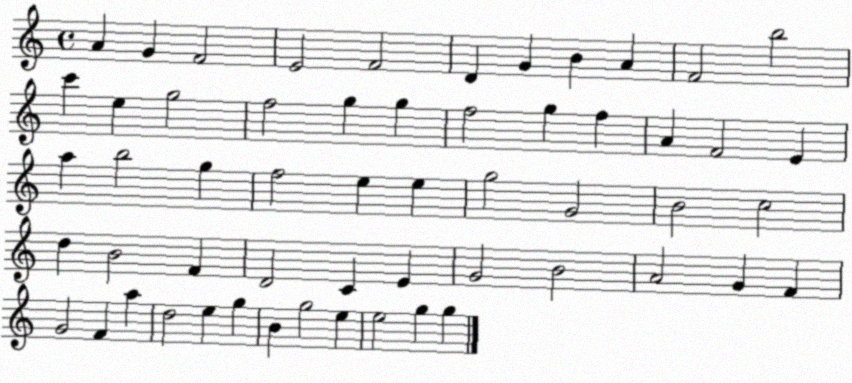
X:1
T:
M:C
L:1/8
K:C
A2 G2 F4 | E4 F4 | D2 G2 B2 A2 | F4 b4 |
c'2 e2 g4 | f4 g2 g2 | f4 g2 f2 | A2 F4 E2 |
a2 b4 g2 | f4 e2 e2 | g4 G4 | B4 c4 |
d2 B4 F2 | D4 C2 E2 | G4 B4 | A4 G2 F2 |
G4 F2 a2 | d4 e2 g2 | B2 g4 e2 | e4 g2 g2 |]